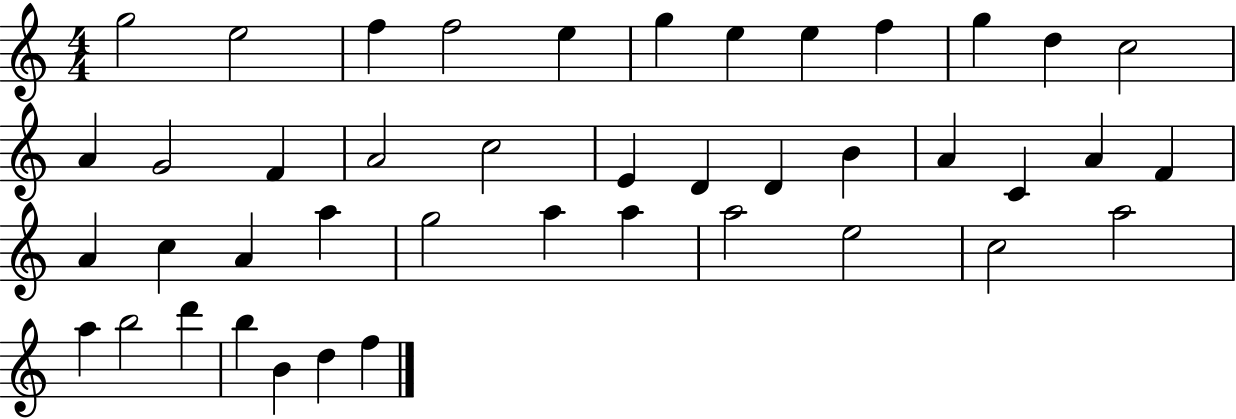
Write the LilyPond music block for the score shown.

{
  \clef treble
  \numericTimeSignature
  \time 4/4
  \key c \major
  g''2 e''2 | f''4 f''2 e''4 | g''4 e''4 e''4 f''4 | g''4 d''4 c''2 | \break a'4 g'2 f'4 | a'2 c''2 | e'4 d'4 d'4 b'4 | a'4 c'4 a'4 f'4 | \break a'4 c''4 a'4 a''4 | g''2 a''4 a''4 | a''2 e''2 | c''2 a''2 | \break a''4 b''2 d'''4 | b''4 b'4 d''4 f''4 | \bar "|."
}